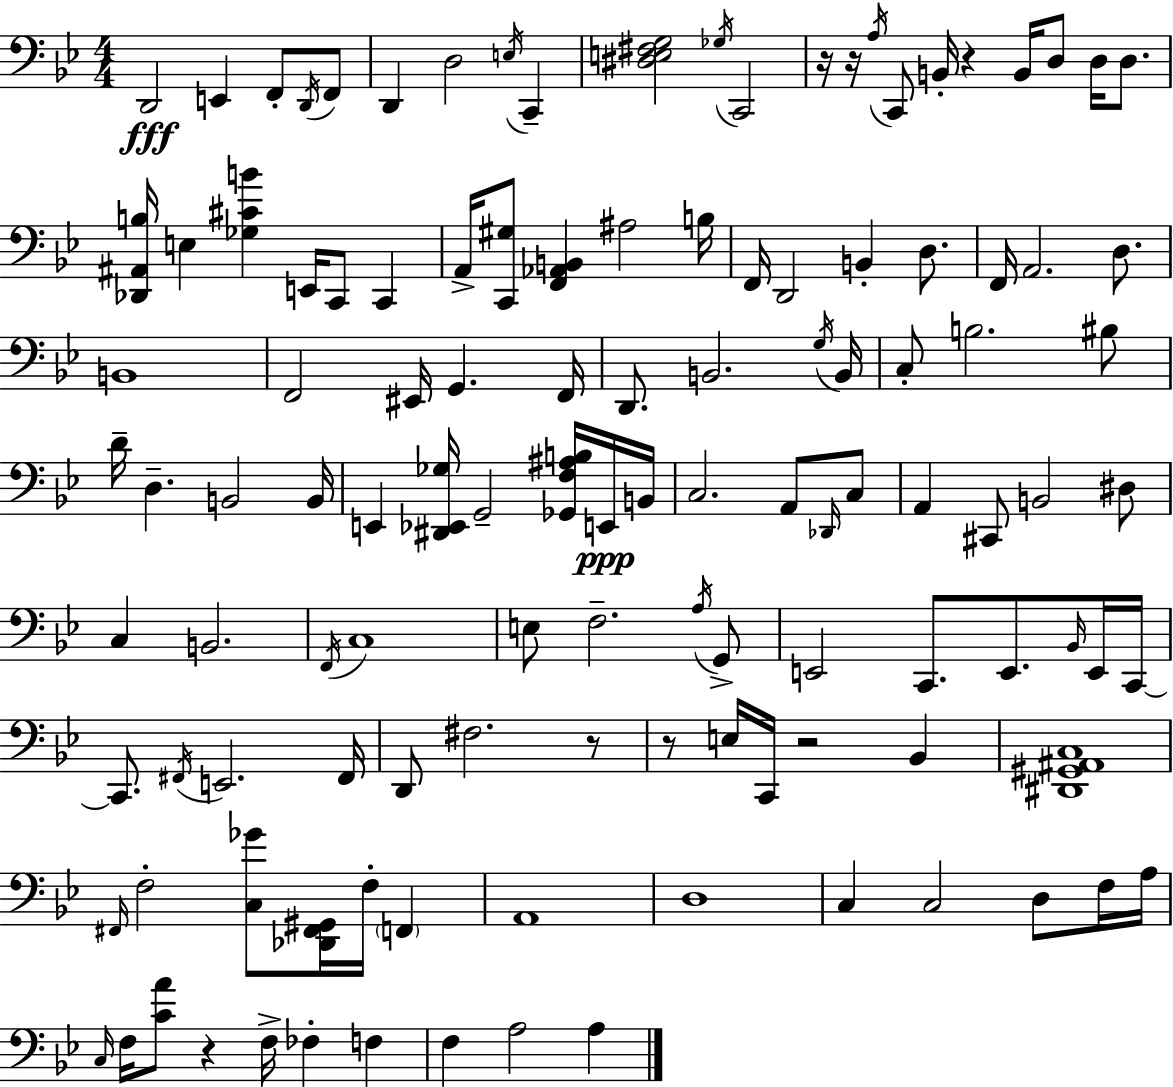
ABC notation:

X:1
T:
M:4/4
L:1/8
K:Gm clef=bass
!fff!D,,4 =E,,2 .F,, {/D,,/2} F,, | D,,2 D,4 {/=E,/2} !tenuto!C,,2 | [^D,=E,^F,G,]4 {/_G,/2} C,,4 | z/2 z/2 {/A,/2} C,, .=B,,/2 z2 =B,,/2 D, D,/2 D,3/2 |
[_D,,^A,,=B,]/2 =E,2 [_G,^C=B]2 =E,,/2 =C,, =C,,2 | !accent!A,,/2 [C,,^G,] [F,,_A,,=B,,]2 ^A,4 =B,/2 | F,,/2 D,,4 .=B,,2 D,3/2 | F,,/2 A,,6 D,3/2 |
=B,,8 | F,,4 ^E,,/2 G,,3 F,,/2 | D,,3/2 =B,,6 {/G,/2} =B,,/2 | .C, =B,6 ^B, |
!tenuto!D/2 !tenuto!D,3 =B,,4 =B,,/2 | =E,,2 [^D,,_E,,_G,]/2 !tenuto!=G,,4 [_G,,F,^A,=B,]/2 !ppp!=E,,/2 =B,,/2 | C,6 A,, {_D,,/2} C, | A,,2 ^C,, =B,,4 ^D, |
C,2 =B,,6 | {/F,,/2} C,8 | =E, !tenuto!F,6 {/A,/2} !accent!G,, | =E,,4 C,,3/2 =E,,3/2 {B,,/2} =E,,/2 C,,/2- |
C,,3/2 {/^F,,/2} =E,,6 ^F,,/2 | D,, ^F,6 z | z =E,/2 C,,/2 z4 B,,2 | [^D,,^G,,^A,,C,]8 |
{^F,,/2} .=F,4 [C,_G] [_D,,^F,,^G,,]/2 .=F,/2 =F,,2 | A,,8 | D,8 | C,2 C,4 D, F,/2 A,/2 |
{C,/2} F,/2 [CA] z2 !accent!F,/2 ._F,2 =F,2 | F,2 A,4 A,2 |]